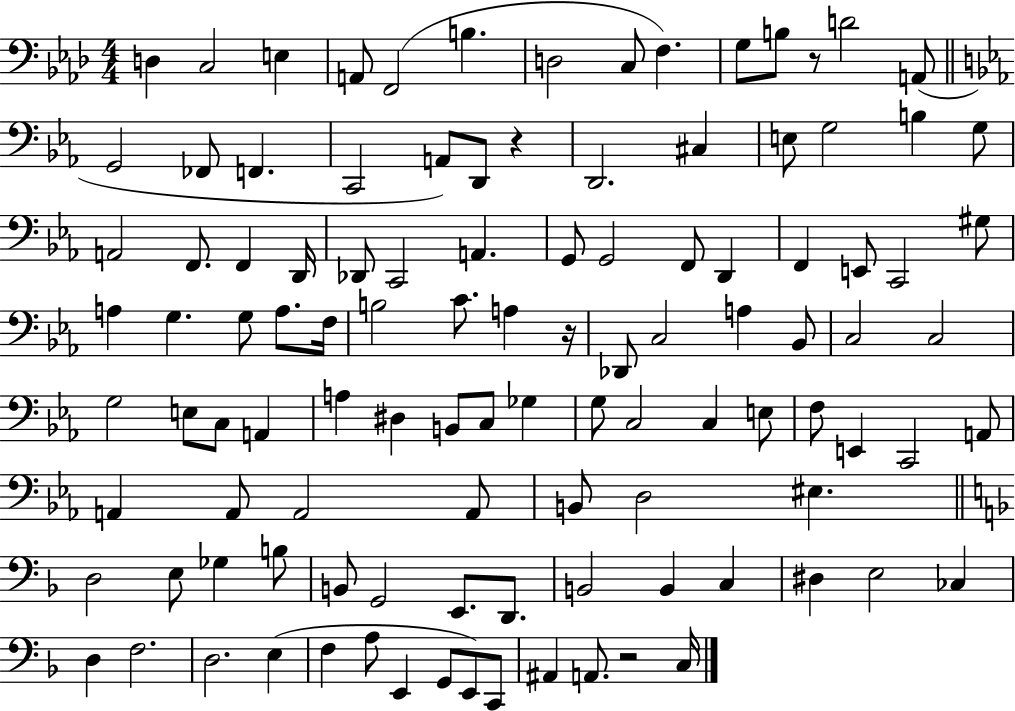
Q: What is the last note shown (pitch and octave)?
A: C3